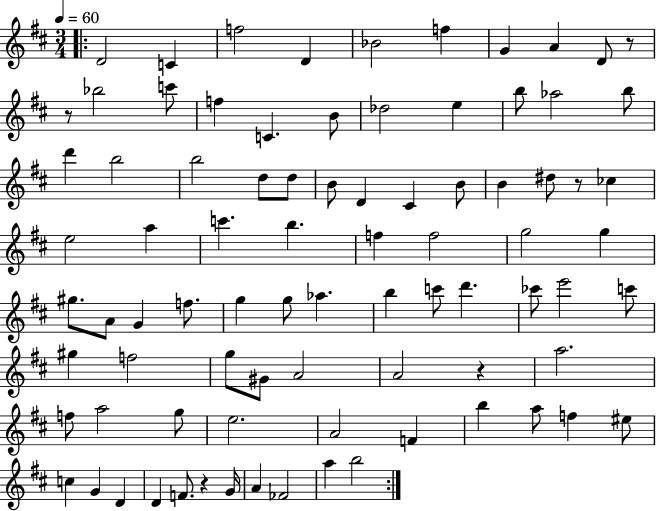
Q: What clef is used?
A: treble